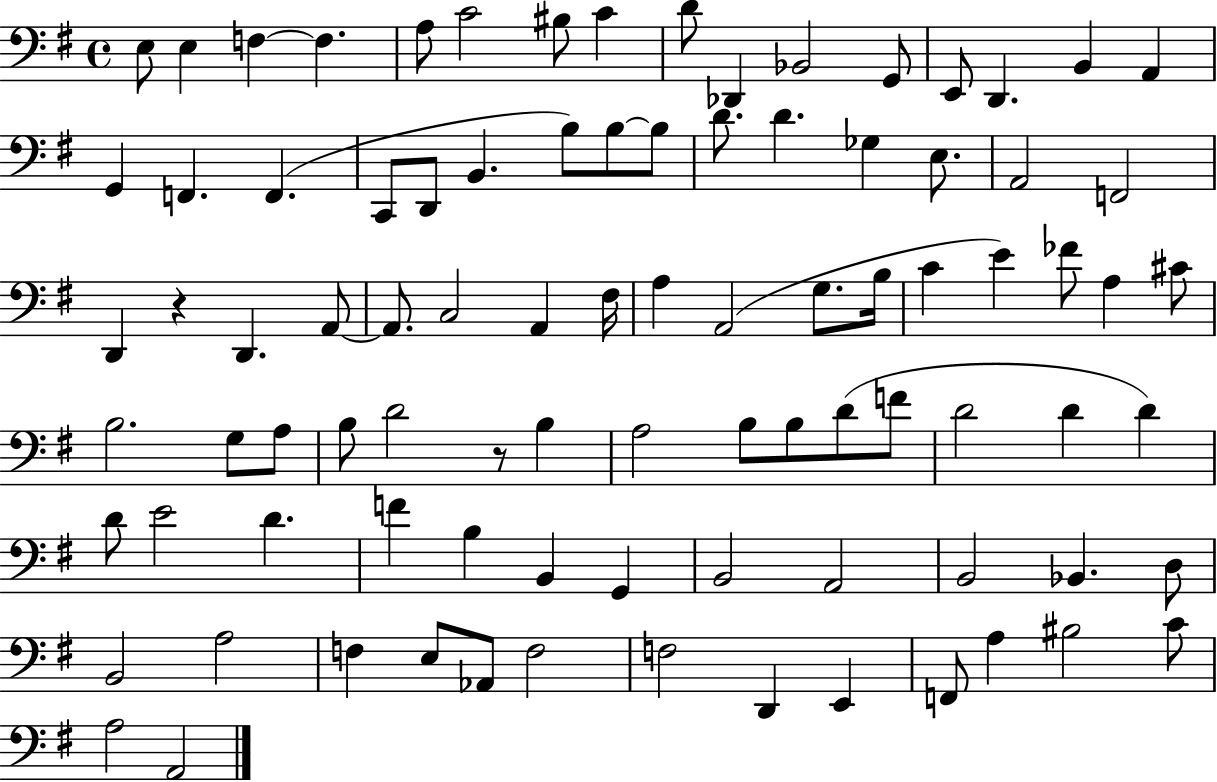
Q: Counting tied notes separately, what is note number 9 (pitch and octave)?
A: D4